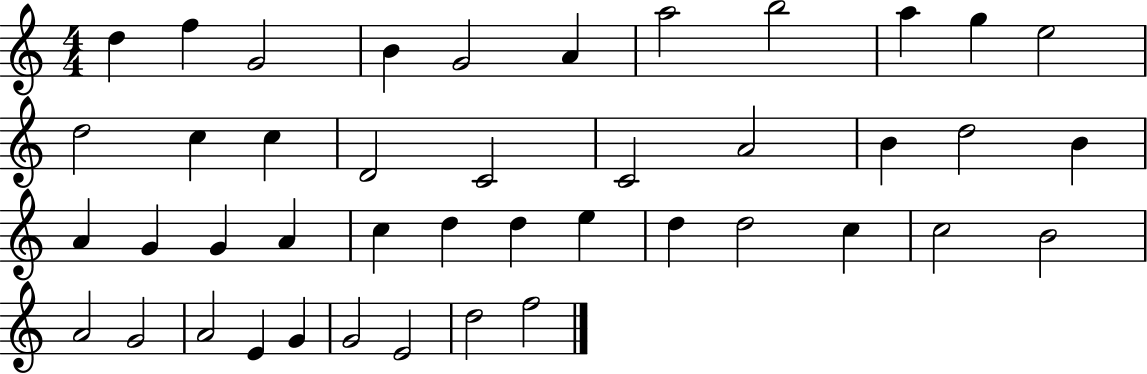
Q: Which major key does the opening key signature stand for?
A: C major